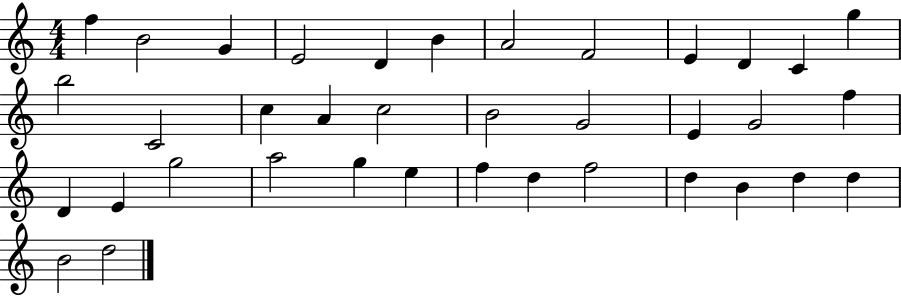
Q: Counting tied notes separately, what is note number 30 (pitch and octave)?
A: D5